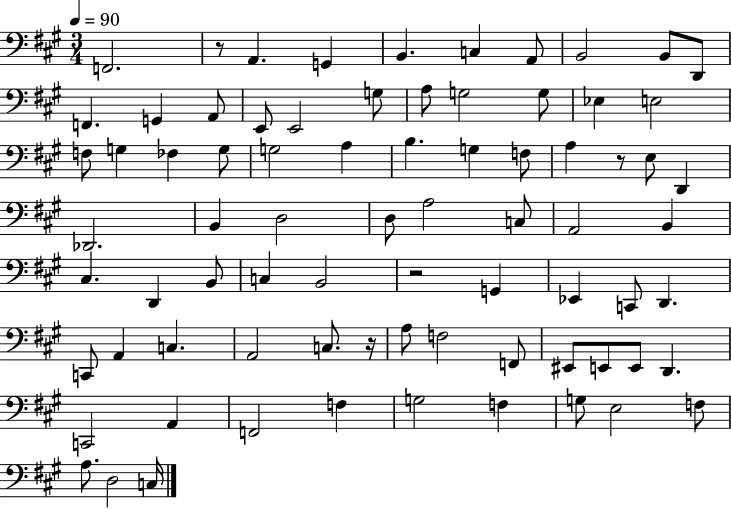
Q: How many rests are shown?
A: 4